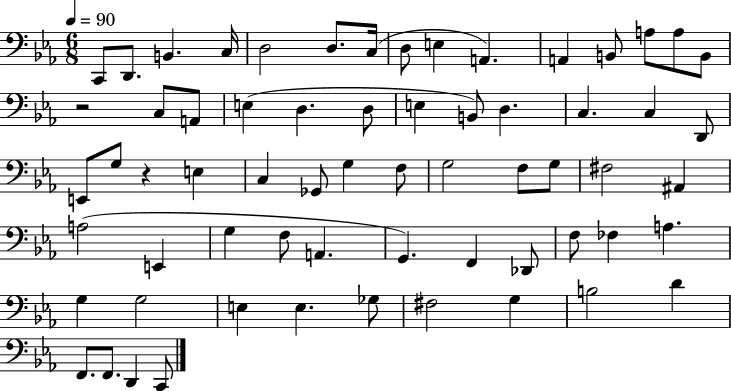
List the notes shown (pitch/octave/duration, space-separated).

C2/e D2/e. B2/q. C3/s D3/h D3/e. C3/s D3/e E3/q A2/q. A2/q B2/e A3/e A3/e B2/e R/h C3/e A2/e E3/q D3/q. D3/e E3/q B2/e D3/q. C3/q. C3/q D2/e E2/e G3/e R/q E3/q C3/q Gb2/e G3/q F3/e G3/h F3/e G3/e F#3/h A#2/q A3/h E2/q G3/q F3/e A2/q. G2/q. F2/q Db2/e F3/e Fb3/q A3/q. G3/q G3/h E3/q E3/q. Gb3/e F#3/h G3/q B3/h D4/q F2/e. F2/e. D2/q C2/e